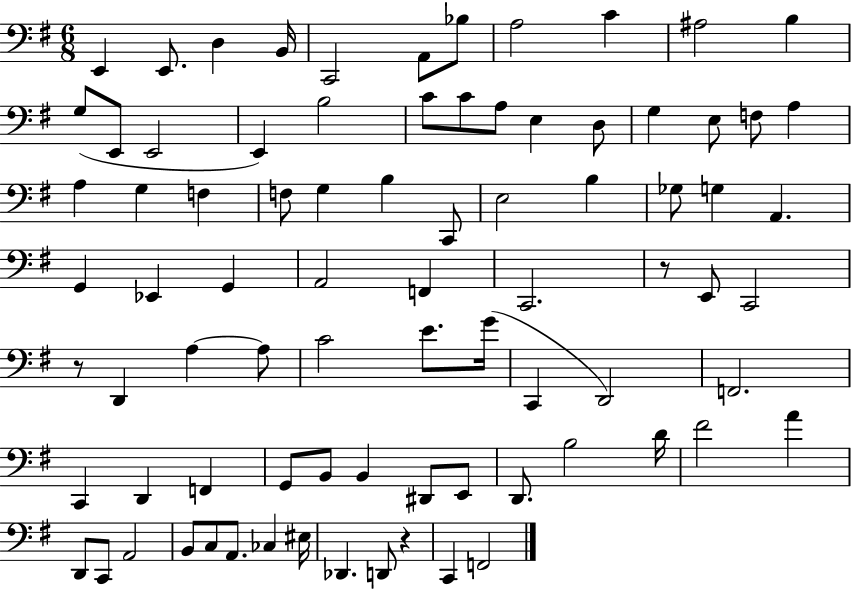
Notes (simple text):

E2/q E2/e. D3/q B2/s C2/h A2/e Bb3/e A3/h C4/q A#3/h B3/q G3/e E2/e E2/h E2/q B3/h C4/e C4/e A3/e E3/q D3/e G3/q E3/e F3/e A3/q A3/q G3/q F3/q F3/e G3/q B3/q C2/e E3/h B3/q Gb3/e G3/q A2/q. G2/q Eb2/q G2/q A2/h F2/q C2/h. R/e E2/e C2/h R/e D2/q A3/q A3/e C4/h E4/e. G4/s C2/q D2/h F2/h. C2/q D2/q F2/q G2/e B2/e B2/q D#2/e E2/e D2/e. B3/h D4/s F#4/h A4/q D2/e C2/e A2/h B2/e C3/e A2/e. Cb3/q E#3/s Db2/q. D2/e R/q C2/q F2/h